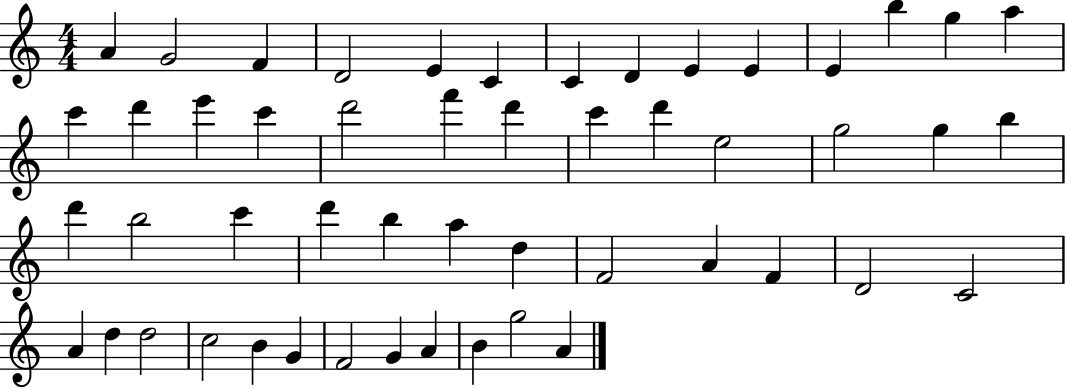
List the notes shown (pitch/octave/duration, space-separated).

A4/q G4/h F4/q D4/h E4/q C4/q C4/q D4/q E4/q E4/q E4/q B5/q G5/q A5/q C6/q D6/q E6/q C6/q D6/h F6/q D6/q C6/q D6/q E5/h G5/h G5/q B5/q D6/q B5/h C6/q D6/q B5/q A5/q D5/q F4/h A4/q F4/q D4/h C4/h A4/q D5/q D5/h C5/h B4/q G4/q F4/h G4/q A4/q B4/q G5/h A4/q